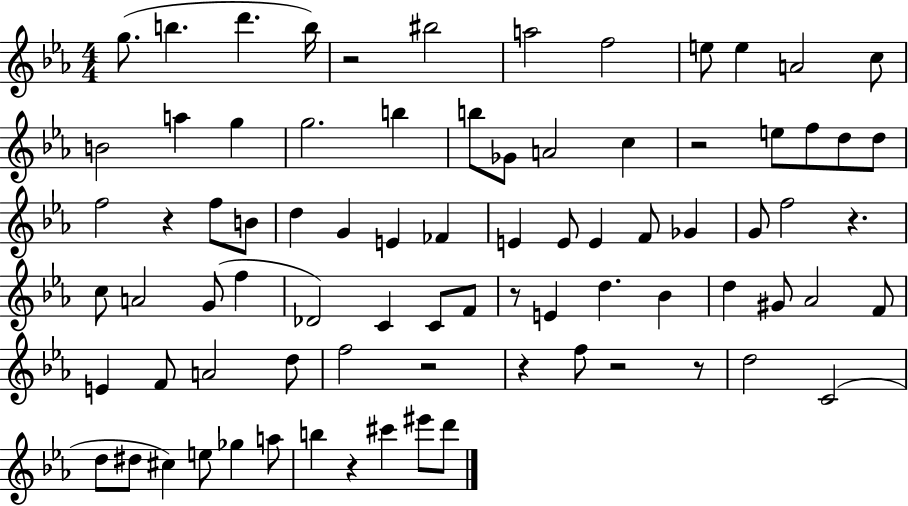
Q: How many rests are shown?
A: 10